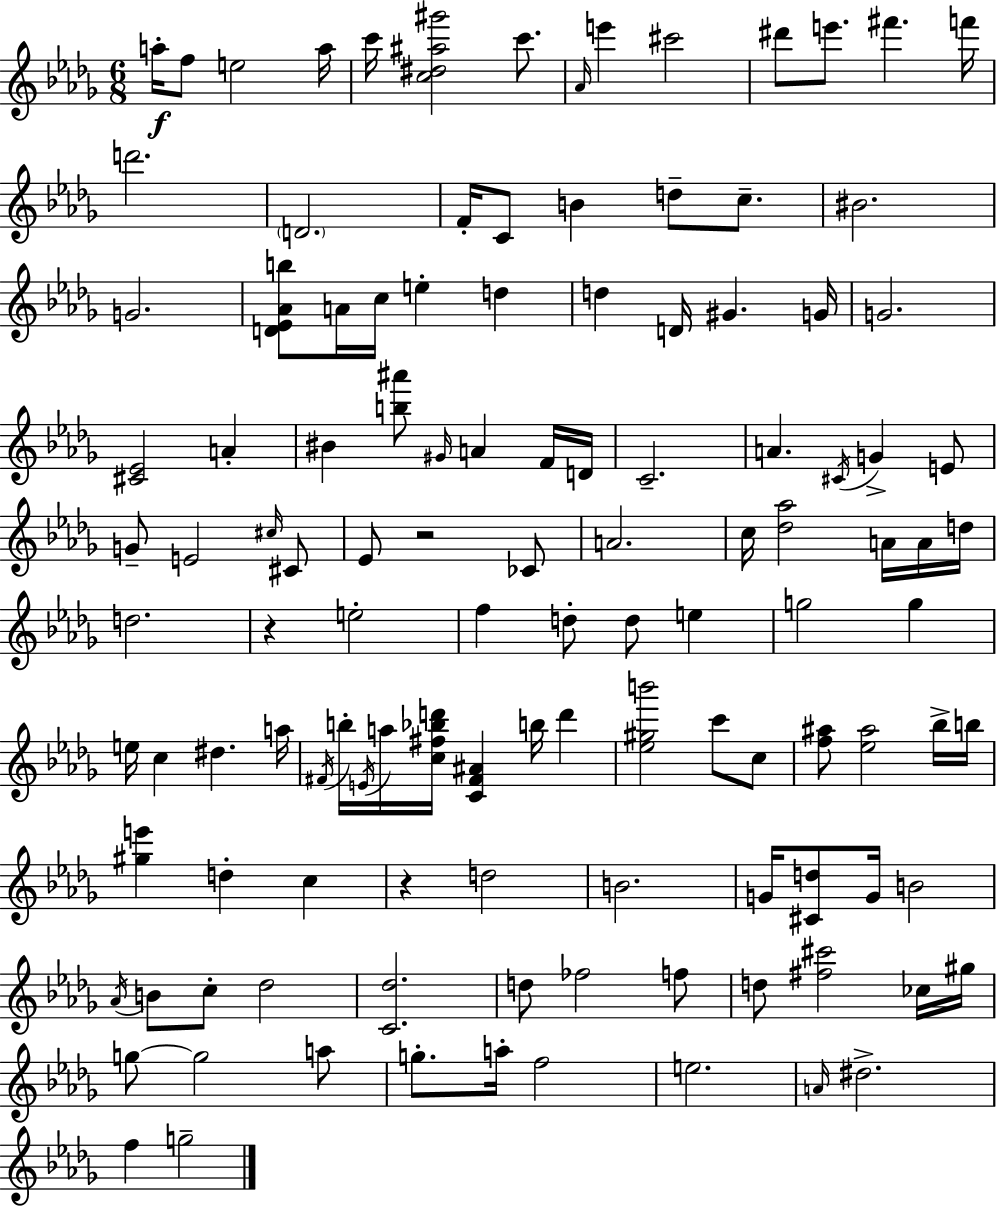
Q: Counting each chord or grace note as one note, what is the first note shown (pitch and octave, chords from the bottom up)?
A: A5